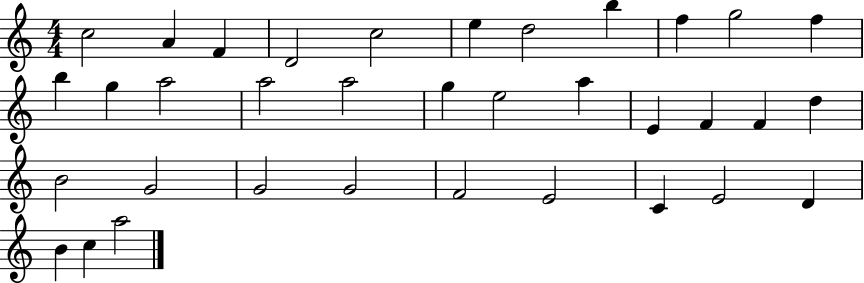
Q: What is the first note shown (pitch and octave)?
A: C5